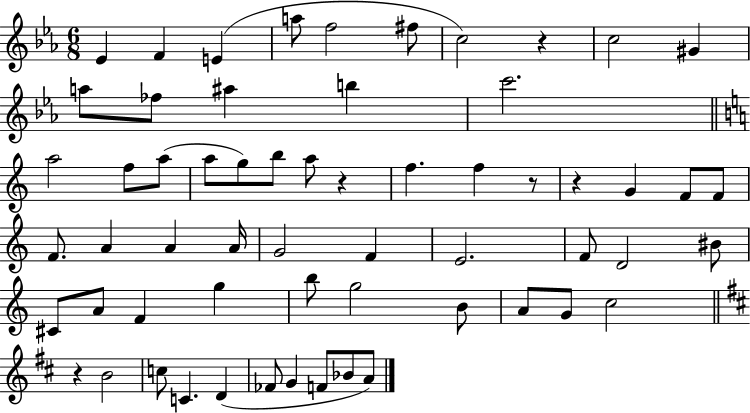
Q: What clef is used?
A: treble